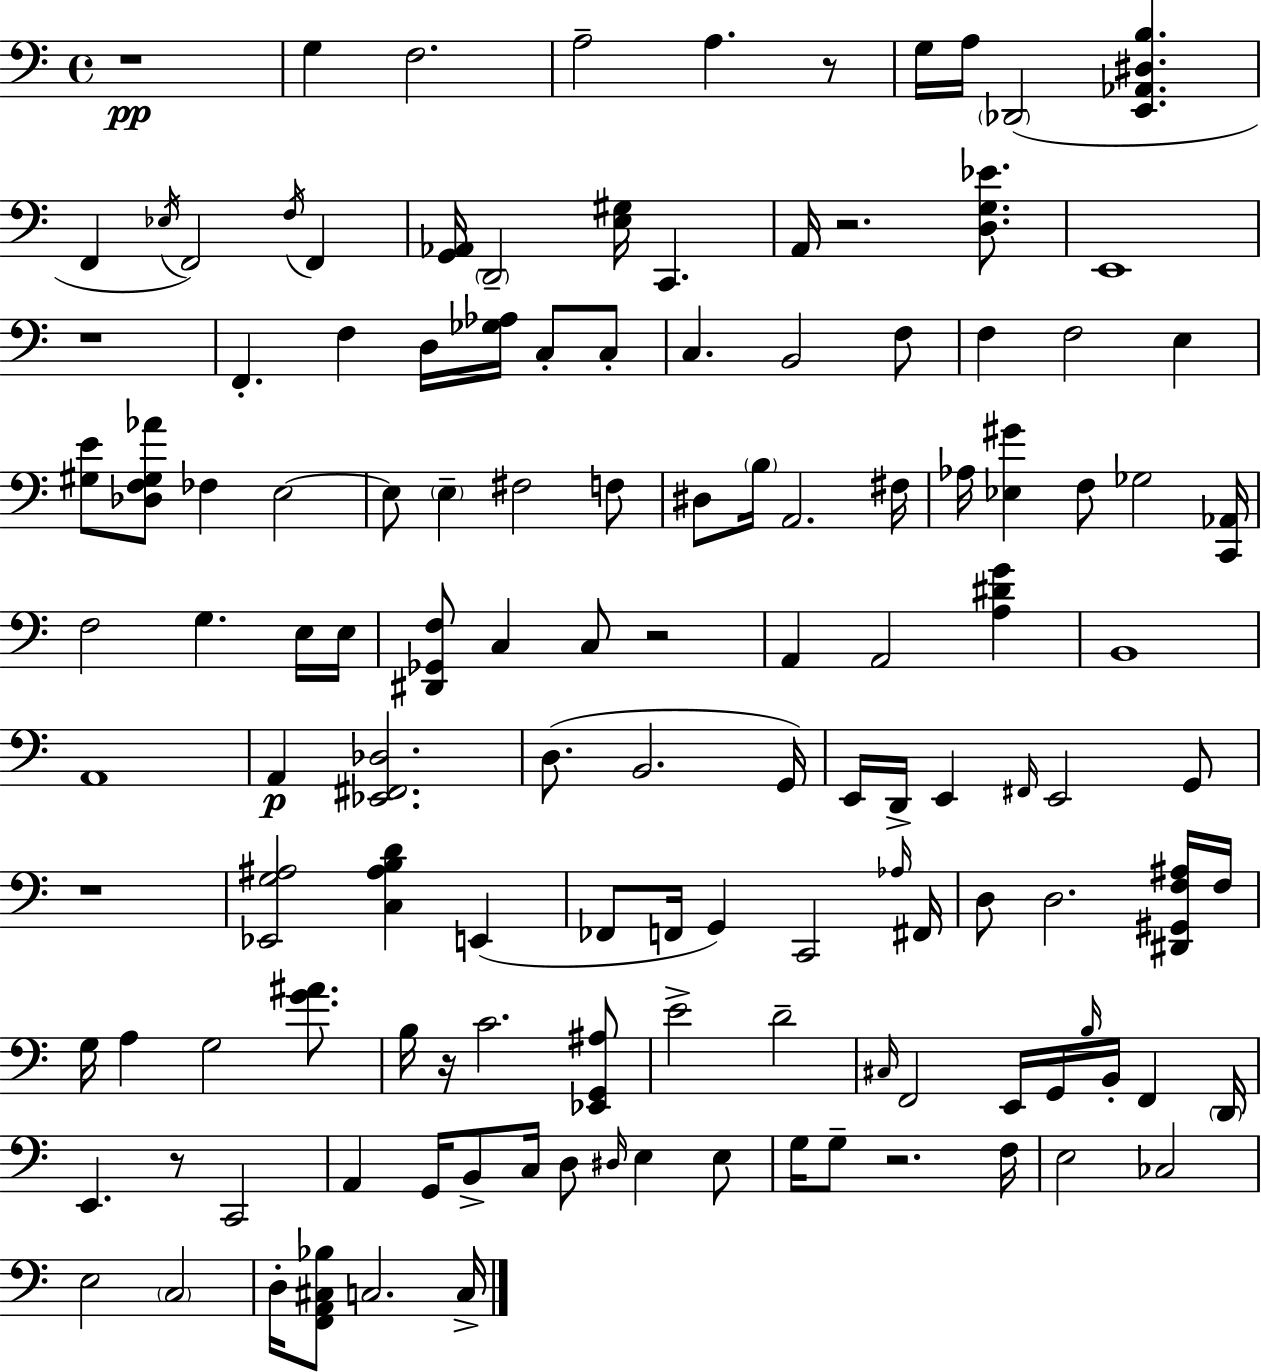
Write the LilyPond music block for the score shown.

{
  \clef bass
  \time 4/4
  \defaultTimeSignature
  \key a \minor
  r1\pp | g4 f2. | a2-- a4. r8 | g16 a16 \parenthesize des,2( <e, aes, dis b>4. | \break f,4 \acciaccatura { ees16 }) f,2 \acciaccatura { f16 } f,4 | <g, aes,>16 \parenthesize d,2-- <e gis>16 c,4. | a,16 r2. <d g ees'>8. | e,1 | \break r1 | f,4.-. f4 d16 <ges aes>16 c8-. c8-. | c4. b,2 f8 | f4 f2 e4 | \break <gis e'>8 <des f gis aes'>8 fes4 e2~ | e8 \parenthesize e4-- fis2 f8 | dis8 \parenthesize b16 a,2. fis16 | aes16 <ees gis'>4 f8 ges2 <c, aes,>16 | \break f2 g4. e16 e16 | <dis, ges, f>8 c4 c8 r2 | a,4 a,2 <a dis' g'>4 | b,1 | \break a,1 | a,4\p <ees, fis, des>2. | d8.( b,2. g,16) | e,16 d,16-> e,4 \grace { fis,16 } e,2 g,8 | \break r1 | <ees, g ais>2 <c ais b d'>4 e,4( | fes,8 f,16 g,4) c,2 \grace { aes16 } fis,16 | d8 d2. <dis, gis, f ais>16 f16 | \break g16 a4 g2 <g' ais'>8. | b16 r16 c'2. <ees, g, ais>8 | e'2-> d'2-- | \grace { cis16 } f,2 e,16 g,16 \grace { b16 } b,16-. f,4 \parenthesize d,16 | \break e,4. r8 c,2 | a,4 g,16 b,8-> c16 d8 \grace { dis16 } e4 e8 | g16 g8-- r2. f16 | e2 ces2 | \break e2 \parenthesize c2 | d16-. <f, a, cis bes>8 c2. c16-> | \bar "|."
}